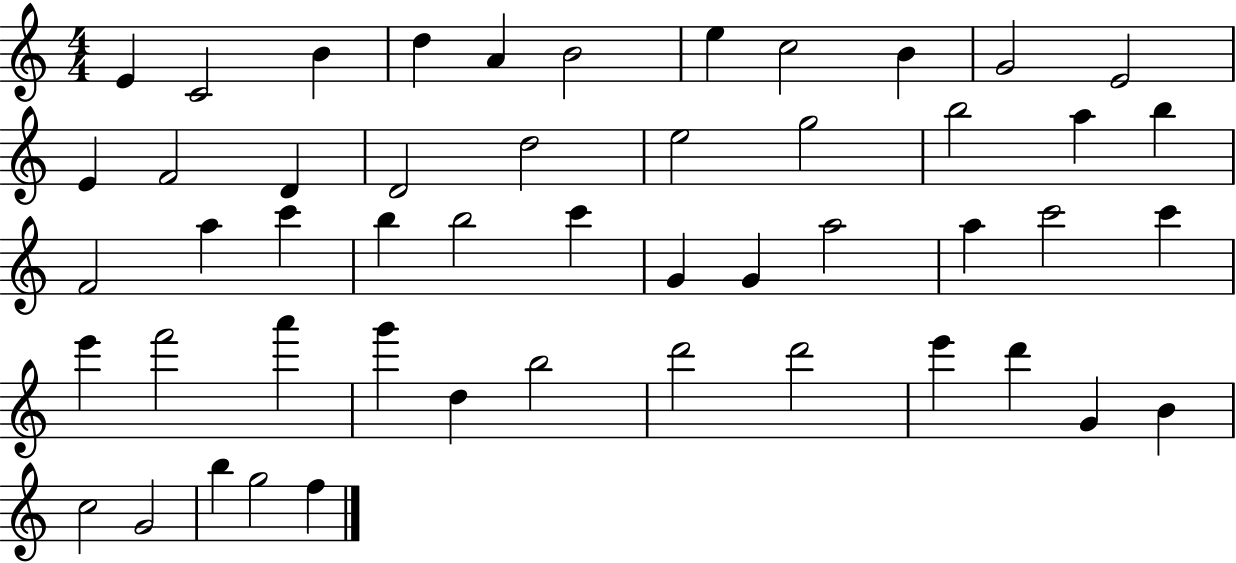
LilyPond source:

{
  \clef treble
  \numericTimeSignature
  \time 4/4
  \key c \major
  e'4 c'2 b'4 | d''4 a'4 b'2 | e''4 c''2 b'4 | g'2 e'2 | \break e'4 f'2 d'4 | d'2 d''2 | e''2 g''2 | b''2 a''4 b''4 | \break f'2 a''4 c'''4 | b''4 b''2 c'''4 | g'4 g'4 a''2 | a''4 c'''2 c'''4 | \break e'''4 f'''2 a'''4 | g'''4 d''4 b''2 | d'''2 d'''2 | e'''4 d'''4 g'4 b'4 | \break c''2 g'2 | b''4 g''2 f''4 | \bar "|."
}